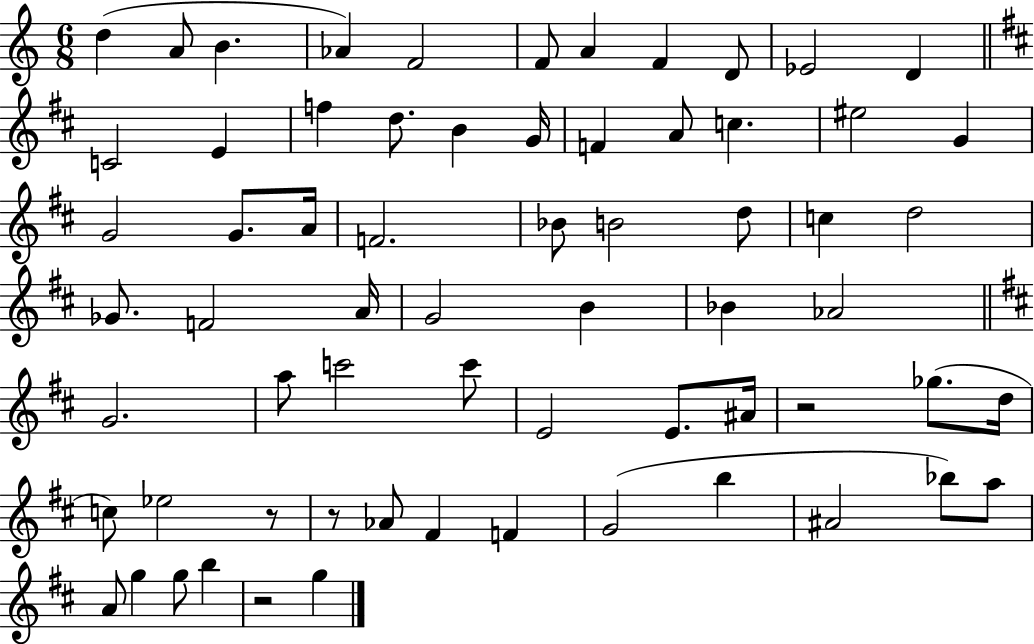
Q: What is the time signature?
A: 6/8